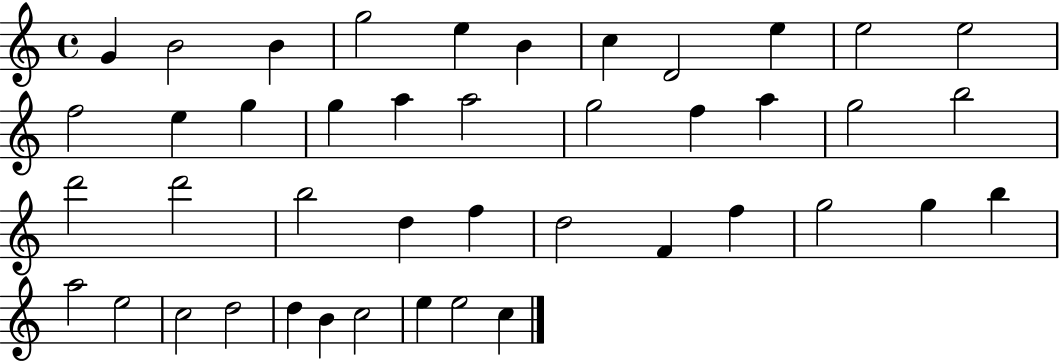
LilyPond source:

{
  \clef treble
  \time 4/4
  \defaultTimeSignature
  \key c \major
  g'4 b'2 b'4 | g''2 e''4 b'4 | c''4 d'2 e''4 | e''2 e''2 | \break f''2 e''4 g''4 | g''4 a''4 a''2 | g''2 f''4 a''4 | g''2 b''2 | \break d'''2 d'''2 | b''2 d''4 f''4 | d''2 f'4 f''4 | g''2 g''4 b''4 | \break a''2 e''2 | c''2 d''2 | d''4 b'4 c''2 | e''4 e''2 c''4 | \break \bar "|."
}